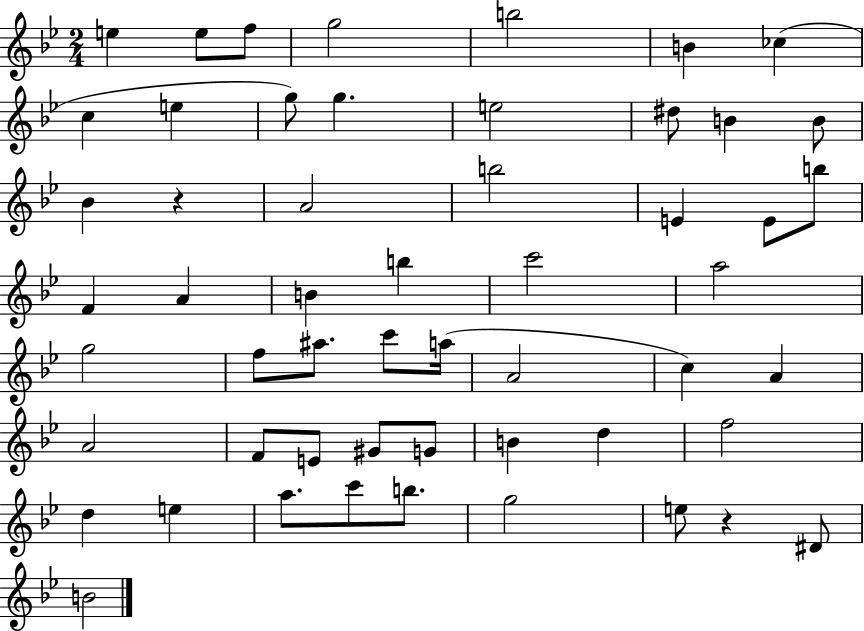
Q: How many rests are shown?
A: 2